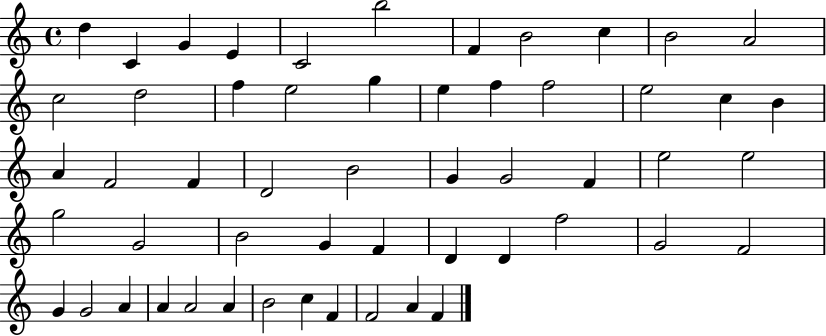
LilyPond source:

{
  \clef treble
  \time 4/4
  \defaultTimeSignature
  \key c \major
  d''4 c'4 g'4 e'4 | c'2 b''2 | f'4 b'2 c''4 | b'2 a'2 | \break c''2 d''2 | f''4 e''2 g''4 | e''4 f''4 f''2 | e''2 c''4 b'4 | \break a'4 f'2 f'4 | d'2 b'2 | g'4 g'2 f'4 | e''2 e''2 | \break g''2 g'2 | b'2 g'4 f'4 | d'4 d'4 f''2 | g'2 f'2 | \break g'4 g'2 a'4 | a'4 a'2 a'4 | b'2 c''4 f'4 | f'2 a'4 f'4 | \break \bar "|."
}